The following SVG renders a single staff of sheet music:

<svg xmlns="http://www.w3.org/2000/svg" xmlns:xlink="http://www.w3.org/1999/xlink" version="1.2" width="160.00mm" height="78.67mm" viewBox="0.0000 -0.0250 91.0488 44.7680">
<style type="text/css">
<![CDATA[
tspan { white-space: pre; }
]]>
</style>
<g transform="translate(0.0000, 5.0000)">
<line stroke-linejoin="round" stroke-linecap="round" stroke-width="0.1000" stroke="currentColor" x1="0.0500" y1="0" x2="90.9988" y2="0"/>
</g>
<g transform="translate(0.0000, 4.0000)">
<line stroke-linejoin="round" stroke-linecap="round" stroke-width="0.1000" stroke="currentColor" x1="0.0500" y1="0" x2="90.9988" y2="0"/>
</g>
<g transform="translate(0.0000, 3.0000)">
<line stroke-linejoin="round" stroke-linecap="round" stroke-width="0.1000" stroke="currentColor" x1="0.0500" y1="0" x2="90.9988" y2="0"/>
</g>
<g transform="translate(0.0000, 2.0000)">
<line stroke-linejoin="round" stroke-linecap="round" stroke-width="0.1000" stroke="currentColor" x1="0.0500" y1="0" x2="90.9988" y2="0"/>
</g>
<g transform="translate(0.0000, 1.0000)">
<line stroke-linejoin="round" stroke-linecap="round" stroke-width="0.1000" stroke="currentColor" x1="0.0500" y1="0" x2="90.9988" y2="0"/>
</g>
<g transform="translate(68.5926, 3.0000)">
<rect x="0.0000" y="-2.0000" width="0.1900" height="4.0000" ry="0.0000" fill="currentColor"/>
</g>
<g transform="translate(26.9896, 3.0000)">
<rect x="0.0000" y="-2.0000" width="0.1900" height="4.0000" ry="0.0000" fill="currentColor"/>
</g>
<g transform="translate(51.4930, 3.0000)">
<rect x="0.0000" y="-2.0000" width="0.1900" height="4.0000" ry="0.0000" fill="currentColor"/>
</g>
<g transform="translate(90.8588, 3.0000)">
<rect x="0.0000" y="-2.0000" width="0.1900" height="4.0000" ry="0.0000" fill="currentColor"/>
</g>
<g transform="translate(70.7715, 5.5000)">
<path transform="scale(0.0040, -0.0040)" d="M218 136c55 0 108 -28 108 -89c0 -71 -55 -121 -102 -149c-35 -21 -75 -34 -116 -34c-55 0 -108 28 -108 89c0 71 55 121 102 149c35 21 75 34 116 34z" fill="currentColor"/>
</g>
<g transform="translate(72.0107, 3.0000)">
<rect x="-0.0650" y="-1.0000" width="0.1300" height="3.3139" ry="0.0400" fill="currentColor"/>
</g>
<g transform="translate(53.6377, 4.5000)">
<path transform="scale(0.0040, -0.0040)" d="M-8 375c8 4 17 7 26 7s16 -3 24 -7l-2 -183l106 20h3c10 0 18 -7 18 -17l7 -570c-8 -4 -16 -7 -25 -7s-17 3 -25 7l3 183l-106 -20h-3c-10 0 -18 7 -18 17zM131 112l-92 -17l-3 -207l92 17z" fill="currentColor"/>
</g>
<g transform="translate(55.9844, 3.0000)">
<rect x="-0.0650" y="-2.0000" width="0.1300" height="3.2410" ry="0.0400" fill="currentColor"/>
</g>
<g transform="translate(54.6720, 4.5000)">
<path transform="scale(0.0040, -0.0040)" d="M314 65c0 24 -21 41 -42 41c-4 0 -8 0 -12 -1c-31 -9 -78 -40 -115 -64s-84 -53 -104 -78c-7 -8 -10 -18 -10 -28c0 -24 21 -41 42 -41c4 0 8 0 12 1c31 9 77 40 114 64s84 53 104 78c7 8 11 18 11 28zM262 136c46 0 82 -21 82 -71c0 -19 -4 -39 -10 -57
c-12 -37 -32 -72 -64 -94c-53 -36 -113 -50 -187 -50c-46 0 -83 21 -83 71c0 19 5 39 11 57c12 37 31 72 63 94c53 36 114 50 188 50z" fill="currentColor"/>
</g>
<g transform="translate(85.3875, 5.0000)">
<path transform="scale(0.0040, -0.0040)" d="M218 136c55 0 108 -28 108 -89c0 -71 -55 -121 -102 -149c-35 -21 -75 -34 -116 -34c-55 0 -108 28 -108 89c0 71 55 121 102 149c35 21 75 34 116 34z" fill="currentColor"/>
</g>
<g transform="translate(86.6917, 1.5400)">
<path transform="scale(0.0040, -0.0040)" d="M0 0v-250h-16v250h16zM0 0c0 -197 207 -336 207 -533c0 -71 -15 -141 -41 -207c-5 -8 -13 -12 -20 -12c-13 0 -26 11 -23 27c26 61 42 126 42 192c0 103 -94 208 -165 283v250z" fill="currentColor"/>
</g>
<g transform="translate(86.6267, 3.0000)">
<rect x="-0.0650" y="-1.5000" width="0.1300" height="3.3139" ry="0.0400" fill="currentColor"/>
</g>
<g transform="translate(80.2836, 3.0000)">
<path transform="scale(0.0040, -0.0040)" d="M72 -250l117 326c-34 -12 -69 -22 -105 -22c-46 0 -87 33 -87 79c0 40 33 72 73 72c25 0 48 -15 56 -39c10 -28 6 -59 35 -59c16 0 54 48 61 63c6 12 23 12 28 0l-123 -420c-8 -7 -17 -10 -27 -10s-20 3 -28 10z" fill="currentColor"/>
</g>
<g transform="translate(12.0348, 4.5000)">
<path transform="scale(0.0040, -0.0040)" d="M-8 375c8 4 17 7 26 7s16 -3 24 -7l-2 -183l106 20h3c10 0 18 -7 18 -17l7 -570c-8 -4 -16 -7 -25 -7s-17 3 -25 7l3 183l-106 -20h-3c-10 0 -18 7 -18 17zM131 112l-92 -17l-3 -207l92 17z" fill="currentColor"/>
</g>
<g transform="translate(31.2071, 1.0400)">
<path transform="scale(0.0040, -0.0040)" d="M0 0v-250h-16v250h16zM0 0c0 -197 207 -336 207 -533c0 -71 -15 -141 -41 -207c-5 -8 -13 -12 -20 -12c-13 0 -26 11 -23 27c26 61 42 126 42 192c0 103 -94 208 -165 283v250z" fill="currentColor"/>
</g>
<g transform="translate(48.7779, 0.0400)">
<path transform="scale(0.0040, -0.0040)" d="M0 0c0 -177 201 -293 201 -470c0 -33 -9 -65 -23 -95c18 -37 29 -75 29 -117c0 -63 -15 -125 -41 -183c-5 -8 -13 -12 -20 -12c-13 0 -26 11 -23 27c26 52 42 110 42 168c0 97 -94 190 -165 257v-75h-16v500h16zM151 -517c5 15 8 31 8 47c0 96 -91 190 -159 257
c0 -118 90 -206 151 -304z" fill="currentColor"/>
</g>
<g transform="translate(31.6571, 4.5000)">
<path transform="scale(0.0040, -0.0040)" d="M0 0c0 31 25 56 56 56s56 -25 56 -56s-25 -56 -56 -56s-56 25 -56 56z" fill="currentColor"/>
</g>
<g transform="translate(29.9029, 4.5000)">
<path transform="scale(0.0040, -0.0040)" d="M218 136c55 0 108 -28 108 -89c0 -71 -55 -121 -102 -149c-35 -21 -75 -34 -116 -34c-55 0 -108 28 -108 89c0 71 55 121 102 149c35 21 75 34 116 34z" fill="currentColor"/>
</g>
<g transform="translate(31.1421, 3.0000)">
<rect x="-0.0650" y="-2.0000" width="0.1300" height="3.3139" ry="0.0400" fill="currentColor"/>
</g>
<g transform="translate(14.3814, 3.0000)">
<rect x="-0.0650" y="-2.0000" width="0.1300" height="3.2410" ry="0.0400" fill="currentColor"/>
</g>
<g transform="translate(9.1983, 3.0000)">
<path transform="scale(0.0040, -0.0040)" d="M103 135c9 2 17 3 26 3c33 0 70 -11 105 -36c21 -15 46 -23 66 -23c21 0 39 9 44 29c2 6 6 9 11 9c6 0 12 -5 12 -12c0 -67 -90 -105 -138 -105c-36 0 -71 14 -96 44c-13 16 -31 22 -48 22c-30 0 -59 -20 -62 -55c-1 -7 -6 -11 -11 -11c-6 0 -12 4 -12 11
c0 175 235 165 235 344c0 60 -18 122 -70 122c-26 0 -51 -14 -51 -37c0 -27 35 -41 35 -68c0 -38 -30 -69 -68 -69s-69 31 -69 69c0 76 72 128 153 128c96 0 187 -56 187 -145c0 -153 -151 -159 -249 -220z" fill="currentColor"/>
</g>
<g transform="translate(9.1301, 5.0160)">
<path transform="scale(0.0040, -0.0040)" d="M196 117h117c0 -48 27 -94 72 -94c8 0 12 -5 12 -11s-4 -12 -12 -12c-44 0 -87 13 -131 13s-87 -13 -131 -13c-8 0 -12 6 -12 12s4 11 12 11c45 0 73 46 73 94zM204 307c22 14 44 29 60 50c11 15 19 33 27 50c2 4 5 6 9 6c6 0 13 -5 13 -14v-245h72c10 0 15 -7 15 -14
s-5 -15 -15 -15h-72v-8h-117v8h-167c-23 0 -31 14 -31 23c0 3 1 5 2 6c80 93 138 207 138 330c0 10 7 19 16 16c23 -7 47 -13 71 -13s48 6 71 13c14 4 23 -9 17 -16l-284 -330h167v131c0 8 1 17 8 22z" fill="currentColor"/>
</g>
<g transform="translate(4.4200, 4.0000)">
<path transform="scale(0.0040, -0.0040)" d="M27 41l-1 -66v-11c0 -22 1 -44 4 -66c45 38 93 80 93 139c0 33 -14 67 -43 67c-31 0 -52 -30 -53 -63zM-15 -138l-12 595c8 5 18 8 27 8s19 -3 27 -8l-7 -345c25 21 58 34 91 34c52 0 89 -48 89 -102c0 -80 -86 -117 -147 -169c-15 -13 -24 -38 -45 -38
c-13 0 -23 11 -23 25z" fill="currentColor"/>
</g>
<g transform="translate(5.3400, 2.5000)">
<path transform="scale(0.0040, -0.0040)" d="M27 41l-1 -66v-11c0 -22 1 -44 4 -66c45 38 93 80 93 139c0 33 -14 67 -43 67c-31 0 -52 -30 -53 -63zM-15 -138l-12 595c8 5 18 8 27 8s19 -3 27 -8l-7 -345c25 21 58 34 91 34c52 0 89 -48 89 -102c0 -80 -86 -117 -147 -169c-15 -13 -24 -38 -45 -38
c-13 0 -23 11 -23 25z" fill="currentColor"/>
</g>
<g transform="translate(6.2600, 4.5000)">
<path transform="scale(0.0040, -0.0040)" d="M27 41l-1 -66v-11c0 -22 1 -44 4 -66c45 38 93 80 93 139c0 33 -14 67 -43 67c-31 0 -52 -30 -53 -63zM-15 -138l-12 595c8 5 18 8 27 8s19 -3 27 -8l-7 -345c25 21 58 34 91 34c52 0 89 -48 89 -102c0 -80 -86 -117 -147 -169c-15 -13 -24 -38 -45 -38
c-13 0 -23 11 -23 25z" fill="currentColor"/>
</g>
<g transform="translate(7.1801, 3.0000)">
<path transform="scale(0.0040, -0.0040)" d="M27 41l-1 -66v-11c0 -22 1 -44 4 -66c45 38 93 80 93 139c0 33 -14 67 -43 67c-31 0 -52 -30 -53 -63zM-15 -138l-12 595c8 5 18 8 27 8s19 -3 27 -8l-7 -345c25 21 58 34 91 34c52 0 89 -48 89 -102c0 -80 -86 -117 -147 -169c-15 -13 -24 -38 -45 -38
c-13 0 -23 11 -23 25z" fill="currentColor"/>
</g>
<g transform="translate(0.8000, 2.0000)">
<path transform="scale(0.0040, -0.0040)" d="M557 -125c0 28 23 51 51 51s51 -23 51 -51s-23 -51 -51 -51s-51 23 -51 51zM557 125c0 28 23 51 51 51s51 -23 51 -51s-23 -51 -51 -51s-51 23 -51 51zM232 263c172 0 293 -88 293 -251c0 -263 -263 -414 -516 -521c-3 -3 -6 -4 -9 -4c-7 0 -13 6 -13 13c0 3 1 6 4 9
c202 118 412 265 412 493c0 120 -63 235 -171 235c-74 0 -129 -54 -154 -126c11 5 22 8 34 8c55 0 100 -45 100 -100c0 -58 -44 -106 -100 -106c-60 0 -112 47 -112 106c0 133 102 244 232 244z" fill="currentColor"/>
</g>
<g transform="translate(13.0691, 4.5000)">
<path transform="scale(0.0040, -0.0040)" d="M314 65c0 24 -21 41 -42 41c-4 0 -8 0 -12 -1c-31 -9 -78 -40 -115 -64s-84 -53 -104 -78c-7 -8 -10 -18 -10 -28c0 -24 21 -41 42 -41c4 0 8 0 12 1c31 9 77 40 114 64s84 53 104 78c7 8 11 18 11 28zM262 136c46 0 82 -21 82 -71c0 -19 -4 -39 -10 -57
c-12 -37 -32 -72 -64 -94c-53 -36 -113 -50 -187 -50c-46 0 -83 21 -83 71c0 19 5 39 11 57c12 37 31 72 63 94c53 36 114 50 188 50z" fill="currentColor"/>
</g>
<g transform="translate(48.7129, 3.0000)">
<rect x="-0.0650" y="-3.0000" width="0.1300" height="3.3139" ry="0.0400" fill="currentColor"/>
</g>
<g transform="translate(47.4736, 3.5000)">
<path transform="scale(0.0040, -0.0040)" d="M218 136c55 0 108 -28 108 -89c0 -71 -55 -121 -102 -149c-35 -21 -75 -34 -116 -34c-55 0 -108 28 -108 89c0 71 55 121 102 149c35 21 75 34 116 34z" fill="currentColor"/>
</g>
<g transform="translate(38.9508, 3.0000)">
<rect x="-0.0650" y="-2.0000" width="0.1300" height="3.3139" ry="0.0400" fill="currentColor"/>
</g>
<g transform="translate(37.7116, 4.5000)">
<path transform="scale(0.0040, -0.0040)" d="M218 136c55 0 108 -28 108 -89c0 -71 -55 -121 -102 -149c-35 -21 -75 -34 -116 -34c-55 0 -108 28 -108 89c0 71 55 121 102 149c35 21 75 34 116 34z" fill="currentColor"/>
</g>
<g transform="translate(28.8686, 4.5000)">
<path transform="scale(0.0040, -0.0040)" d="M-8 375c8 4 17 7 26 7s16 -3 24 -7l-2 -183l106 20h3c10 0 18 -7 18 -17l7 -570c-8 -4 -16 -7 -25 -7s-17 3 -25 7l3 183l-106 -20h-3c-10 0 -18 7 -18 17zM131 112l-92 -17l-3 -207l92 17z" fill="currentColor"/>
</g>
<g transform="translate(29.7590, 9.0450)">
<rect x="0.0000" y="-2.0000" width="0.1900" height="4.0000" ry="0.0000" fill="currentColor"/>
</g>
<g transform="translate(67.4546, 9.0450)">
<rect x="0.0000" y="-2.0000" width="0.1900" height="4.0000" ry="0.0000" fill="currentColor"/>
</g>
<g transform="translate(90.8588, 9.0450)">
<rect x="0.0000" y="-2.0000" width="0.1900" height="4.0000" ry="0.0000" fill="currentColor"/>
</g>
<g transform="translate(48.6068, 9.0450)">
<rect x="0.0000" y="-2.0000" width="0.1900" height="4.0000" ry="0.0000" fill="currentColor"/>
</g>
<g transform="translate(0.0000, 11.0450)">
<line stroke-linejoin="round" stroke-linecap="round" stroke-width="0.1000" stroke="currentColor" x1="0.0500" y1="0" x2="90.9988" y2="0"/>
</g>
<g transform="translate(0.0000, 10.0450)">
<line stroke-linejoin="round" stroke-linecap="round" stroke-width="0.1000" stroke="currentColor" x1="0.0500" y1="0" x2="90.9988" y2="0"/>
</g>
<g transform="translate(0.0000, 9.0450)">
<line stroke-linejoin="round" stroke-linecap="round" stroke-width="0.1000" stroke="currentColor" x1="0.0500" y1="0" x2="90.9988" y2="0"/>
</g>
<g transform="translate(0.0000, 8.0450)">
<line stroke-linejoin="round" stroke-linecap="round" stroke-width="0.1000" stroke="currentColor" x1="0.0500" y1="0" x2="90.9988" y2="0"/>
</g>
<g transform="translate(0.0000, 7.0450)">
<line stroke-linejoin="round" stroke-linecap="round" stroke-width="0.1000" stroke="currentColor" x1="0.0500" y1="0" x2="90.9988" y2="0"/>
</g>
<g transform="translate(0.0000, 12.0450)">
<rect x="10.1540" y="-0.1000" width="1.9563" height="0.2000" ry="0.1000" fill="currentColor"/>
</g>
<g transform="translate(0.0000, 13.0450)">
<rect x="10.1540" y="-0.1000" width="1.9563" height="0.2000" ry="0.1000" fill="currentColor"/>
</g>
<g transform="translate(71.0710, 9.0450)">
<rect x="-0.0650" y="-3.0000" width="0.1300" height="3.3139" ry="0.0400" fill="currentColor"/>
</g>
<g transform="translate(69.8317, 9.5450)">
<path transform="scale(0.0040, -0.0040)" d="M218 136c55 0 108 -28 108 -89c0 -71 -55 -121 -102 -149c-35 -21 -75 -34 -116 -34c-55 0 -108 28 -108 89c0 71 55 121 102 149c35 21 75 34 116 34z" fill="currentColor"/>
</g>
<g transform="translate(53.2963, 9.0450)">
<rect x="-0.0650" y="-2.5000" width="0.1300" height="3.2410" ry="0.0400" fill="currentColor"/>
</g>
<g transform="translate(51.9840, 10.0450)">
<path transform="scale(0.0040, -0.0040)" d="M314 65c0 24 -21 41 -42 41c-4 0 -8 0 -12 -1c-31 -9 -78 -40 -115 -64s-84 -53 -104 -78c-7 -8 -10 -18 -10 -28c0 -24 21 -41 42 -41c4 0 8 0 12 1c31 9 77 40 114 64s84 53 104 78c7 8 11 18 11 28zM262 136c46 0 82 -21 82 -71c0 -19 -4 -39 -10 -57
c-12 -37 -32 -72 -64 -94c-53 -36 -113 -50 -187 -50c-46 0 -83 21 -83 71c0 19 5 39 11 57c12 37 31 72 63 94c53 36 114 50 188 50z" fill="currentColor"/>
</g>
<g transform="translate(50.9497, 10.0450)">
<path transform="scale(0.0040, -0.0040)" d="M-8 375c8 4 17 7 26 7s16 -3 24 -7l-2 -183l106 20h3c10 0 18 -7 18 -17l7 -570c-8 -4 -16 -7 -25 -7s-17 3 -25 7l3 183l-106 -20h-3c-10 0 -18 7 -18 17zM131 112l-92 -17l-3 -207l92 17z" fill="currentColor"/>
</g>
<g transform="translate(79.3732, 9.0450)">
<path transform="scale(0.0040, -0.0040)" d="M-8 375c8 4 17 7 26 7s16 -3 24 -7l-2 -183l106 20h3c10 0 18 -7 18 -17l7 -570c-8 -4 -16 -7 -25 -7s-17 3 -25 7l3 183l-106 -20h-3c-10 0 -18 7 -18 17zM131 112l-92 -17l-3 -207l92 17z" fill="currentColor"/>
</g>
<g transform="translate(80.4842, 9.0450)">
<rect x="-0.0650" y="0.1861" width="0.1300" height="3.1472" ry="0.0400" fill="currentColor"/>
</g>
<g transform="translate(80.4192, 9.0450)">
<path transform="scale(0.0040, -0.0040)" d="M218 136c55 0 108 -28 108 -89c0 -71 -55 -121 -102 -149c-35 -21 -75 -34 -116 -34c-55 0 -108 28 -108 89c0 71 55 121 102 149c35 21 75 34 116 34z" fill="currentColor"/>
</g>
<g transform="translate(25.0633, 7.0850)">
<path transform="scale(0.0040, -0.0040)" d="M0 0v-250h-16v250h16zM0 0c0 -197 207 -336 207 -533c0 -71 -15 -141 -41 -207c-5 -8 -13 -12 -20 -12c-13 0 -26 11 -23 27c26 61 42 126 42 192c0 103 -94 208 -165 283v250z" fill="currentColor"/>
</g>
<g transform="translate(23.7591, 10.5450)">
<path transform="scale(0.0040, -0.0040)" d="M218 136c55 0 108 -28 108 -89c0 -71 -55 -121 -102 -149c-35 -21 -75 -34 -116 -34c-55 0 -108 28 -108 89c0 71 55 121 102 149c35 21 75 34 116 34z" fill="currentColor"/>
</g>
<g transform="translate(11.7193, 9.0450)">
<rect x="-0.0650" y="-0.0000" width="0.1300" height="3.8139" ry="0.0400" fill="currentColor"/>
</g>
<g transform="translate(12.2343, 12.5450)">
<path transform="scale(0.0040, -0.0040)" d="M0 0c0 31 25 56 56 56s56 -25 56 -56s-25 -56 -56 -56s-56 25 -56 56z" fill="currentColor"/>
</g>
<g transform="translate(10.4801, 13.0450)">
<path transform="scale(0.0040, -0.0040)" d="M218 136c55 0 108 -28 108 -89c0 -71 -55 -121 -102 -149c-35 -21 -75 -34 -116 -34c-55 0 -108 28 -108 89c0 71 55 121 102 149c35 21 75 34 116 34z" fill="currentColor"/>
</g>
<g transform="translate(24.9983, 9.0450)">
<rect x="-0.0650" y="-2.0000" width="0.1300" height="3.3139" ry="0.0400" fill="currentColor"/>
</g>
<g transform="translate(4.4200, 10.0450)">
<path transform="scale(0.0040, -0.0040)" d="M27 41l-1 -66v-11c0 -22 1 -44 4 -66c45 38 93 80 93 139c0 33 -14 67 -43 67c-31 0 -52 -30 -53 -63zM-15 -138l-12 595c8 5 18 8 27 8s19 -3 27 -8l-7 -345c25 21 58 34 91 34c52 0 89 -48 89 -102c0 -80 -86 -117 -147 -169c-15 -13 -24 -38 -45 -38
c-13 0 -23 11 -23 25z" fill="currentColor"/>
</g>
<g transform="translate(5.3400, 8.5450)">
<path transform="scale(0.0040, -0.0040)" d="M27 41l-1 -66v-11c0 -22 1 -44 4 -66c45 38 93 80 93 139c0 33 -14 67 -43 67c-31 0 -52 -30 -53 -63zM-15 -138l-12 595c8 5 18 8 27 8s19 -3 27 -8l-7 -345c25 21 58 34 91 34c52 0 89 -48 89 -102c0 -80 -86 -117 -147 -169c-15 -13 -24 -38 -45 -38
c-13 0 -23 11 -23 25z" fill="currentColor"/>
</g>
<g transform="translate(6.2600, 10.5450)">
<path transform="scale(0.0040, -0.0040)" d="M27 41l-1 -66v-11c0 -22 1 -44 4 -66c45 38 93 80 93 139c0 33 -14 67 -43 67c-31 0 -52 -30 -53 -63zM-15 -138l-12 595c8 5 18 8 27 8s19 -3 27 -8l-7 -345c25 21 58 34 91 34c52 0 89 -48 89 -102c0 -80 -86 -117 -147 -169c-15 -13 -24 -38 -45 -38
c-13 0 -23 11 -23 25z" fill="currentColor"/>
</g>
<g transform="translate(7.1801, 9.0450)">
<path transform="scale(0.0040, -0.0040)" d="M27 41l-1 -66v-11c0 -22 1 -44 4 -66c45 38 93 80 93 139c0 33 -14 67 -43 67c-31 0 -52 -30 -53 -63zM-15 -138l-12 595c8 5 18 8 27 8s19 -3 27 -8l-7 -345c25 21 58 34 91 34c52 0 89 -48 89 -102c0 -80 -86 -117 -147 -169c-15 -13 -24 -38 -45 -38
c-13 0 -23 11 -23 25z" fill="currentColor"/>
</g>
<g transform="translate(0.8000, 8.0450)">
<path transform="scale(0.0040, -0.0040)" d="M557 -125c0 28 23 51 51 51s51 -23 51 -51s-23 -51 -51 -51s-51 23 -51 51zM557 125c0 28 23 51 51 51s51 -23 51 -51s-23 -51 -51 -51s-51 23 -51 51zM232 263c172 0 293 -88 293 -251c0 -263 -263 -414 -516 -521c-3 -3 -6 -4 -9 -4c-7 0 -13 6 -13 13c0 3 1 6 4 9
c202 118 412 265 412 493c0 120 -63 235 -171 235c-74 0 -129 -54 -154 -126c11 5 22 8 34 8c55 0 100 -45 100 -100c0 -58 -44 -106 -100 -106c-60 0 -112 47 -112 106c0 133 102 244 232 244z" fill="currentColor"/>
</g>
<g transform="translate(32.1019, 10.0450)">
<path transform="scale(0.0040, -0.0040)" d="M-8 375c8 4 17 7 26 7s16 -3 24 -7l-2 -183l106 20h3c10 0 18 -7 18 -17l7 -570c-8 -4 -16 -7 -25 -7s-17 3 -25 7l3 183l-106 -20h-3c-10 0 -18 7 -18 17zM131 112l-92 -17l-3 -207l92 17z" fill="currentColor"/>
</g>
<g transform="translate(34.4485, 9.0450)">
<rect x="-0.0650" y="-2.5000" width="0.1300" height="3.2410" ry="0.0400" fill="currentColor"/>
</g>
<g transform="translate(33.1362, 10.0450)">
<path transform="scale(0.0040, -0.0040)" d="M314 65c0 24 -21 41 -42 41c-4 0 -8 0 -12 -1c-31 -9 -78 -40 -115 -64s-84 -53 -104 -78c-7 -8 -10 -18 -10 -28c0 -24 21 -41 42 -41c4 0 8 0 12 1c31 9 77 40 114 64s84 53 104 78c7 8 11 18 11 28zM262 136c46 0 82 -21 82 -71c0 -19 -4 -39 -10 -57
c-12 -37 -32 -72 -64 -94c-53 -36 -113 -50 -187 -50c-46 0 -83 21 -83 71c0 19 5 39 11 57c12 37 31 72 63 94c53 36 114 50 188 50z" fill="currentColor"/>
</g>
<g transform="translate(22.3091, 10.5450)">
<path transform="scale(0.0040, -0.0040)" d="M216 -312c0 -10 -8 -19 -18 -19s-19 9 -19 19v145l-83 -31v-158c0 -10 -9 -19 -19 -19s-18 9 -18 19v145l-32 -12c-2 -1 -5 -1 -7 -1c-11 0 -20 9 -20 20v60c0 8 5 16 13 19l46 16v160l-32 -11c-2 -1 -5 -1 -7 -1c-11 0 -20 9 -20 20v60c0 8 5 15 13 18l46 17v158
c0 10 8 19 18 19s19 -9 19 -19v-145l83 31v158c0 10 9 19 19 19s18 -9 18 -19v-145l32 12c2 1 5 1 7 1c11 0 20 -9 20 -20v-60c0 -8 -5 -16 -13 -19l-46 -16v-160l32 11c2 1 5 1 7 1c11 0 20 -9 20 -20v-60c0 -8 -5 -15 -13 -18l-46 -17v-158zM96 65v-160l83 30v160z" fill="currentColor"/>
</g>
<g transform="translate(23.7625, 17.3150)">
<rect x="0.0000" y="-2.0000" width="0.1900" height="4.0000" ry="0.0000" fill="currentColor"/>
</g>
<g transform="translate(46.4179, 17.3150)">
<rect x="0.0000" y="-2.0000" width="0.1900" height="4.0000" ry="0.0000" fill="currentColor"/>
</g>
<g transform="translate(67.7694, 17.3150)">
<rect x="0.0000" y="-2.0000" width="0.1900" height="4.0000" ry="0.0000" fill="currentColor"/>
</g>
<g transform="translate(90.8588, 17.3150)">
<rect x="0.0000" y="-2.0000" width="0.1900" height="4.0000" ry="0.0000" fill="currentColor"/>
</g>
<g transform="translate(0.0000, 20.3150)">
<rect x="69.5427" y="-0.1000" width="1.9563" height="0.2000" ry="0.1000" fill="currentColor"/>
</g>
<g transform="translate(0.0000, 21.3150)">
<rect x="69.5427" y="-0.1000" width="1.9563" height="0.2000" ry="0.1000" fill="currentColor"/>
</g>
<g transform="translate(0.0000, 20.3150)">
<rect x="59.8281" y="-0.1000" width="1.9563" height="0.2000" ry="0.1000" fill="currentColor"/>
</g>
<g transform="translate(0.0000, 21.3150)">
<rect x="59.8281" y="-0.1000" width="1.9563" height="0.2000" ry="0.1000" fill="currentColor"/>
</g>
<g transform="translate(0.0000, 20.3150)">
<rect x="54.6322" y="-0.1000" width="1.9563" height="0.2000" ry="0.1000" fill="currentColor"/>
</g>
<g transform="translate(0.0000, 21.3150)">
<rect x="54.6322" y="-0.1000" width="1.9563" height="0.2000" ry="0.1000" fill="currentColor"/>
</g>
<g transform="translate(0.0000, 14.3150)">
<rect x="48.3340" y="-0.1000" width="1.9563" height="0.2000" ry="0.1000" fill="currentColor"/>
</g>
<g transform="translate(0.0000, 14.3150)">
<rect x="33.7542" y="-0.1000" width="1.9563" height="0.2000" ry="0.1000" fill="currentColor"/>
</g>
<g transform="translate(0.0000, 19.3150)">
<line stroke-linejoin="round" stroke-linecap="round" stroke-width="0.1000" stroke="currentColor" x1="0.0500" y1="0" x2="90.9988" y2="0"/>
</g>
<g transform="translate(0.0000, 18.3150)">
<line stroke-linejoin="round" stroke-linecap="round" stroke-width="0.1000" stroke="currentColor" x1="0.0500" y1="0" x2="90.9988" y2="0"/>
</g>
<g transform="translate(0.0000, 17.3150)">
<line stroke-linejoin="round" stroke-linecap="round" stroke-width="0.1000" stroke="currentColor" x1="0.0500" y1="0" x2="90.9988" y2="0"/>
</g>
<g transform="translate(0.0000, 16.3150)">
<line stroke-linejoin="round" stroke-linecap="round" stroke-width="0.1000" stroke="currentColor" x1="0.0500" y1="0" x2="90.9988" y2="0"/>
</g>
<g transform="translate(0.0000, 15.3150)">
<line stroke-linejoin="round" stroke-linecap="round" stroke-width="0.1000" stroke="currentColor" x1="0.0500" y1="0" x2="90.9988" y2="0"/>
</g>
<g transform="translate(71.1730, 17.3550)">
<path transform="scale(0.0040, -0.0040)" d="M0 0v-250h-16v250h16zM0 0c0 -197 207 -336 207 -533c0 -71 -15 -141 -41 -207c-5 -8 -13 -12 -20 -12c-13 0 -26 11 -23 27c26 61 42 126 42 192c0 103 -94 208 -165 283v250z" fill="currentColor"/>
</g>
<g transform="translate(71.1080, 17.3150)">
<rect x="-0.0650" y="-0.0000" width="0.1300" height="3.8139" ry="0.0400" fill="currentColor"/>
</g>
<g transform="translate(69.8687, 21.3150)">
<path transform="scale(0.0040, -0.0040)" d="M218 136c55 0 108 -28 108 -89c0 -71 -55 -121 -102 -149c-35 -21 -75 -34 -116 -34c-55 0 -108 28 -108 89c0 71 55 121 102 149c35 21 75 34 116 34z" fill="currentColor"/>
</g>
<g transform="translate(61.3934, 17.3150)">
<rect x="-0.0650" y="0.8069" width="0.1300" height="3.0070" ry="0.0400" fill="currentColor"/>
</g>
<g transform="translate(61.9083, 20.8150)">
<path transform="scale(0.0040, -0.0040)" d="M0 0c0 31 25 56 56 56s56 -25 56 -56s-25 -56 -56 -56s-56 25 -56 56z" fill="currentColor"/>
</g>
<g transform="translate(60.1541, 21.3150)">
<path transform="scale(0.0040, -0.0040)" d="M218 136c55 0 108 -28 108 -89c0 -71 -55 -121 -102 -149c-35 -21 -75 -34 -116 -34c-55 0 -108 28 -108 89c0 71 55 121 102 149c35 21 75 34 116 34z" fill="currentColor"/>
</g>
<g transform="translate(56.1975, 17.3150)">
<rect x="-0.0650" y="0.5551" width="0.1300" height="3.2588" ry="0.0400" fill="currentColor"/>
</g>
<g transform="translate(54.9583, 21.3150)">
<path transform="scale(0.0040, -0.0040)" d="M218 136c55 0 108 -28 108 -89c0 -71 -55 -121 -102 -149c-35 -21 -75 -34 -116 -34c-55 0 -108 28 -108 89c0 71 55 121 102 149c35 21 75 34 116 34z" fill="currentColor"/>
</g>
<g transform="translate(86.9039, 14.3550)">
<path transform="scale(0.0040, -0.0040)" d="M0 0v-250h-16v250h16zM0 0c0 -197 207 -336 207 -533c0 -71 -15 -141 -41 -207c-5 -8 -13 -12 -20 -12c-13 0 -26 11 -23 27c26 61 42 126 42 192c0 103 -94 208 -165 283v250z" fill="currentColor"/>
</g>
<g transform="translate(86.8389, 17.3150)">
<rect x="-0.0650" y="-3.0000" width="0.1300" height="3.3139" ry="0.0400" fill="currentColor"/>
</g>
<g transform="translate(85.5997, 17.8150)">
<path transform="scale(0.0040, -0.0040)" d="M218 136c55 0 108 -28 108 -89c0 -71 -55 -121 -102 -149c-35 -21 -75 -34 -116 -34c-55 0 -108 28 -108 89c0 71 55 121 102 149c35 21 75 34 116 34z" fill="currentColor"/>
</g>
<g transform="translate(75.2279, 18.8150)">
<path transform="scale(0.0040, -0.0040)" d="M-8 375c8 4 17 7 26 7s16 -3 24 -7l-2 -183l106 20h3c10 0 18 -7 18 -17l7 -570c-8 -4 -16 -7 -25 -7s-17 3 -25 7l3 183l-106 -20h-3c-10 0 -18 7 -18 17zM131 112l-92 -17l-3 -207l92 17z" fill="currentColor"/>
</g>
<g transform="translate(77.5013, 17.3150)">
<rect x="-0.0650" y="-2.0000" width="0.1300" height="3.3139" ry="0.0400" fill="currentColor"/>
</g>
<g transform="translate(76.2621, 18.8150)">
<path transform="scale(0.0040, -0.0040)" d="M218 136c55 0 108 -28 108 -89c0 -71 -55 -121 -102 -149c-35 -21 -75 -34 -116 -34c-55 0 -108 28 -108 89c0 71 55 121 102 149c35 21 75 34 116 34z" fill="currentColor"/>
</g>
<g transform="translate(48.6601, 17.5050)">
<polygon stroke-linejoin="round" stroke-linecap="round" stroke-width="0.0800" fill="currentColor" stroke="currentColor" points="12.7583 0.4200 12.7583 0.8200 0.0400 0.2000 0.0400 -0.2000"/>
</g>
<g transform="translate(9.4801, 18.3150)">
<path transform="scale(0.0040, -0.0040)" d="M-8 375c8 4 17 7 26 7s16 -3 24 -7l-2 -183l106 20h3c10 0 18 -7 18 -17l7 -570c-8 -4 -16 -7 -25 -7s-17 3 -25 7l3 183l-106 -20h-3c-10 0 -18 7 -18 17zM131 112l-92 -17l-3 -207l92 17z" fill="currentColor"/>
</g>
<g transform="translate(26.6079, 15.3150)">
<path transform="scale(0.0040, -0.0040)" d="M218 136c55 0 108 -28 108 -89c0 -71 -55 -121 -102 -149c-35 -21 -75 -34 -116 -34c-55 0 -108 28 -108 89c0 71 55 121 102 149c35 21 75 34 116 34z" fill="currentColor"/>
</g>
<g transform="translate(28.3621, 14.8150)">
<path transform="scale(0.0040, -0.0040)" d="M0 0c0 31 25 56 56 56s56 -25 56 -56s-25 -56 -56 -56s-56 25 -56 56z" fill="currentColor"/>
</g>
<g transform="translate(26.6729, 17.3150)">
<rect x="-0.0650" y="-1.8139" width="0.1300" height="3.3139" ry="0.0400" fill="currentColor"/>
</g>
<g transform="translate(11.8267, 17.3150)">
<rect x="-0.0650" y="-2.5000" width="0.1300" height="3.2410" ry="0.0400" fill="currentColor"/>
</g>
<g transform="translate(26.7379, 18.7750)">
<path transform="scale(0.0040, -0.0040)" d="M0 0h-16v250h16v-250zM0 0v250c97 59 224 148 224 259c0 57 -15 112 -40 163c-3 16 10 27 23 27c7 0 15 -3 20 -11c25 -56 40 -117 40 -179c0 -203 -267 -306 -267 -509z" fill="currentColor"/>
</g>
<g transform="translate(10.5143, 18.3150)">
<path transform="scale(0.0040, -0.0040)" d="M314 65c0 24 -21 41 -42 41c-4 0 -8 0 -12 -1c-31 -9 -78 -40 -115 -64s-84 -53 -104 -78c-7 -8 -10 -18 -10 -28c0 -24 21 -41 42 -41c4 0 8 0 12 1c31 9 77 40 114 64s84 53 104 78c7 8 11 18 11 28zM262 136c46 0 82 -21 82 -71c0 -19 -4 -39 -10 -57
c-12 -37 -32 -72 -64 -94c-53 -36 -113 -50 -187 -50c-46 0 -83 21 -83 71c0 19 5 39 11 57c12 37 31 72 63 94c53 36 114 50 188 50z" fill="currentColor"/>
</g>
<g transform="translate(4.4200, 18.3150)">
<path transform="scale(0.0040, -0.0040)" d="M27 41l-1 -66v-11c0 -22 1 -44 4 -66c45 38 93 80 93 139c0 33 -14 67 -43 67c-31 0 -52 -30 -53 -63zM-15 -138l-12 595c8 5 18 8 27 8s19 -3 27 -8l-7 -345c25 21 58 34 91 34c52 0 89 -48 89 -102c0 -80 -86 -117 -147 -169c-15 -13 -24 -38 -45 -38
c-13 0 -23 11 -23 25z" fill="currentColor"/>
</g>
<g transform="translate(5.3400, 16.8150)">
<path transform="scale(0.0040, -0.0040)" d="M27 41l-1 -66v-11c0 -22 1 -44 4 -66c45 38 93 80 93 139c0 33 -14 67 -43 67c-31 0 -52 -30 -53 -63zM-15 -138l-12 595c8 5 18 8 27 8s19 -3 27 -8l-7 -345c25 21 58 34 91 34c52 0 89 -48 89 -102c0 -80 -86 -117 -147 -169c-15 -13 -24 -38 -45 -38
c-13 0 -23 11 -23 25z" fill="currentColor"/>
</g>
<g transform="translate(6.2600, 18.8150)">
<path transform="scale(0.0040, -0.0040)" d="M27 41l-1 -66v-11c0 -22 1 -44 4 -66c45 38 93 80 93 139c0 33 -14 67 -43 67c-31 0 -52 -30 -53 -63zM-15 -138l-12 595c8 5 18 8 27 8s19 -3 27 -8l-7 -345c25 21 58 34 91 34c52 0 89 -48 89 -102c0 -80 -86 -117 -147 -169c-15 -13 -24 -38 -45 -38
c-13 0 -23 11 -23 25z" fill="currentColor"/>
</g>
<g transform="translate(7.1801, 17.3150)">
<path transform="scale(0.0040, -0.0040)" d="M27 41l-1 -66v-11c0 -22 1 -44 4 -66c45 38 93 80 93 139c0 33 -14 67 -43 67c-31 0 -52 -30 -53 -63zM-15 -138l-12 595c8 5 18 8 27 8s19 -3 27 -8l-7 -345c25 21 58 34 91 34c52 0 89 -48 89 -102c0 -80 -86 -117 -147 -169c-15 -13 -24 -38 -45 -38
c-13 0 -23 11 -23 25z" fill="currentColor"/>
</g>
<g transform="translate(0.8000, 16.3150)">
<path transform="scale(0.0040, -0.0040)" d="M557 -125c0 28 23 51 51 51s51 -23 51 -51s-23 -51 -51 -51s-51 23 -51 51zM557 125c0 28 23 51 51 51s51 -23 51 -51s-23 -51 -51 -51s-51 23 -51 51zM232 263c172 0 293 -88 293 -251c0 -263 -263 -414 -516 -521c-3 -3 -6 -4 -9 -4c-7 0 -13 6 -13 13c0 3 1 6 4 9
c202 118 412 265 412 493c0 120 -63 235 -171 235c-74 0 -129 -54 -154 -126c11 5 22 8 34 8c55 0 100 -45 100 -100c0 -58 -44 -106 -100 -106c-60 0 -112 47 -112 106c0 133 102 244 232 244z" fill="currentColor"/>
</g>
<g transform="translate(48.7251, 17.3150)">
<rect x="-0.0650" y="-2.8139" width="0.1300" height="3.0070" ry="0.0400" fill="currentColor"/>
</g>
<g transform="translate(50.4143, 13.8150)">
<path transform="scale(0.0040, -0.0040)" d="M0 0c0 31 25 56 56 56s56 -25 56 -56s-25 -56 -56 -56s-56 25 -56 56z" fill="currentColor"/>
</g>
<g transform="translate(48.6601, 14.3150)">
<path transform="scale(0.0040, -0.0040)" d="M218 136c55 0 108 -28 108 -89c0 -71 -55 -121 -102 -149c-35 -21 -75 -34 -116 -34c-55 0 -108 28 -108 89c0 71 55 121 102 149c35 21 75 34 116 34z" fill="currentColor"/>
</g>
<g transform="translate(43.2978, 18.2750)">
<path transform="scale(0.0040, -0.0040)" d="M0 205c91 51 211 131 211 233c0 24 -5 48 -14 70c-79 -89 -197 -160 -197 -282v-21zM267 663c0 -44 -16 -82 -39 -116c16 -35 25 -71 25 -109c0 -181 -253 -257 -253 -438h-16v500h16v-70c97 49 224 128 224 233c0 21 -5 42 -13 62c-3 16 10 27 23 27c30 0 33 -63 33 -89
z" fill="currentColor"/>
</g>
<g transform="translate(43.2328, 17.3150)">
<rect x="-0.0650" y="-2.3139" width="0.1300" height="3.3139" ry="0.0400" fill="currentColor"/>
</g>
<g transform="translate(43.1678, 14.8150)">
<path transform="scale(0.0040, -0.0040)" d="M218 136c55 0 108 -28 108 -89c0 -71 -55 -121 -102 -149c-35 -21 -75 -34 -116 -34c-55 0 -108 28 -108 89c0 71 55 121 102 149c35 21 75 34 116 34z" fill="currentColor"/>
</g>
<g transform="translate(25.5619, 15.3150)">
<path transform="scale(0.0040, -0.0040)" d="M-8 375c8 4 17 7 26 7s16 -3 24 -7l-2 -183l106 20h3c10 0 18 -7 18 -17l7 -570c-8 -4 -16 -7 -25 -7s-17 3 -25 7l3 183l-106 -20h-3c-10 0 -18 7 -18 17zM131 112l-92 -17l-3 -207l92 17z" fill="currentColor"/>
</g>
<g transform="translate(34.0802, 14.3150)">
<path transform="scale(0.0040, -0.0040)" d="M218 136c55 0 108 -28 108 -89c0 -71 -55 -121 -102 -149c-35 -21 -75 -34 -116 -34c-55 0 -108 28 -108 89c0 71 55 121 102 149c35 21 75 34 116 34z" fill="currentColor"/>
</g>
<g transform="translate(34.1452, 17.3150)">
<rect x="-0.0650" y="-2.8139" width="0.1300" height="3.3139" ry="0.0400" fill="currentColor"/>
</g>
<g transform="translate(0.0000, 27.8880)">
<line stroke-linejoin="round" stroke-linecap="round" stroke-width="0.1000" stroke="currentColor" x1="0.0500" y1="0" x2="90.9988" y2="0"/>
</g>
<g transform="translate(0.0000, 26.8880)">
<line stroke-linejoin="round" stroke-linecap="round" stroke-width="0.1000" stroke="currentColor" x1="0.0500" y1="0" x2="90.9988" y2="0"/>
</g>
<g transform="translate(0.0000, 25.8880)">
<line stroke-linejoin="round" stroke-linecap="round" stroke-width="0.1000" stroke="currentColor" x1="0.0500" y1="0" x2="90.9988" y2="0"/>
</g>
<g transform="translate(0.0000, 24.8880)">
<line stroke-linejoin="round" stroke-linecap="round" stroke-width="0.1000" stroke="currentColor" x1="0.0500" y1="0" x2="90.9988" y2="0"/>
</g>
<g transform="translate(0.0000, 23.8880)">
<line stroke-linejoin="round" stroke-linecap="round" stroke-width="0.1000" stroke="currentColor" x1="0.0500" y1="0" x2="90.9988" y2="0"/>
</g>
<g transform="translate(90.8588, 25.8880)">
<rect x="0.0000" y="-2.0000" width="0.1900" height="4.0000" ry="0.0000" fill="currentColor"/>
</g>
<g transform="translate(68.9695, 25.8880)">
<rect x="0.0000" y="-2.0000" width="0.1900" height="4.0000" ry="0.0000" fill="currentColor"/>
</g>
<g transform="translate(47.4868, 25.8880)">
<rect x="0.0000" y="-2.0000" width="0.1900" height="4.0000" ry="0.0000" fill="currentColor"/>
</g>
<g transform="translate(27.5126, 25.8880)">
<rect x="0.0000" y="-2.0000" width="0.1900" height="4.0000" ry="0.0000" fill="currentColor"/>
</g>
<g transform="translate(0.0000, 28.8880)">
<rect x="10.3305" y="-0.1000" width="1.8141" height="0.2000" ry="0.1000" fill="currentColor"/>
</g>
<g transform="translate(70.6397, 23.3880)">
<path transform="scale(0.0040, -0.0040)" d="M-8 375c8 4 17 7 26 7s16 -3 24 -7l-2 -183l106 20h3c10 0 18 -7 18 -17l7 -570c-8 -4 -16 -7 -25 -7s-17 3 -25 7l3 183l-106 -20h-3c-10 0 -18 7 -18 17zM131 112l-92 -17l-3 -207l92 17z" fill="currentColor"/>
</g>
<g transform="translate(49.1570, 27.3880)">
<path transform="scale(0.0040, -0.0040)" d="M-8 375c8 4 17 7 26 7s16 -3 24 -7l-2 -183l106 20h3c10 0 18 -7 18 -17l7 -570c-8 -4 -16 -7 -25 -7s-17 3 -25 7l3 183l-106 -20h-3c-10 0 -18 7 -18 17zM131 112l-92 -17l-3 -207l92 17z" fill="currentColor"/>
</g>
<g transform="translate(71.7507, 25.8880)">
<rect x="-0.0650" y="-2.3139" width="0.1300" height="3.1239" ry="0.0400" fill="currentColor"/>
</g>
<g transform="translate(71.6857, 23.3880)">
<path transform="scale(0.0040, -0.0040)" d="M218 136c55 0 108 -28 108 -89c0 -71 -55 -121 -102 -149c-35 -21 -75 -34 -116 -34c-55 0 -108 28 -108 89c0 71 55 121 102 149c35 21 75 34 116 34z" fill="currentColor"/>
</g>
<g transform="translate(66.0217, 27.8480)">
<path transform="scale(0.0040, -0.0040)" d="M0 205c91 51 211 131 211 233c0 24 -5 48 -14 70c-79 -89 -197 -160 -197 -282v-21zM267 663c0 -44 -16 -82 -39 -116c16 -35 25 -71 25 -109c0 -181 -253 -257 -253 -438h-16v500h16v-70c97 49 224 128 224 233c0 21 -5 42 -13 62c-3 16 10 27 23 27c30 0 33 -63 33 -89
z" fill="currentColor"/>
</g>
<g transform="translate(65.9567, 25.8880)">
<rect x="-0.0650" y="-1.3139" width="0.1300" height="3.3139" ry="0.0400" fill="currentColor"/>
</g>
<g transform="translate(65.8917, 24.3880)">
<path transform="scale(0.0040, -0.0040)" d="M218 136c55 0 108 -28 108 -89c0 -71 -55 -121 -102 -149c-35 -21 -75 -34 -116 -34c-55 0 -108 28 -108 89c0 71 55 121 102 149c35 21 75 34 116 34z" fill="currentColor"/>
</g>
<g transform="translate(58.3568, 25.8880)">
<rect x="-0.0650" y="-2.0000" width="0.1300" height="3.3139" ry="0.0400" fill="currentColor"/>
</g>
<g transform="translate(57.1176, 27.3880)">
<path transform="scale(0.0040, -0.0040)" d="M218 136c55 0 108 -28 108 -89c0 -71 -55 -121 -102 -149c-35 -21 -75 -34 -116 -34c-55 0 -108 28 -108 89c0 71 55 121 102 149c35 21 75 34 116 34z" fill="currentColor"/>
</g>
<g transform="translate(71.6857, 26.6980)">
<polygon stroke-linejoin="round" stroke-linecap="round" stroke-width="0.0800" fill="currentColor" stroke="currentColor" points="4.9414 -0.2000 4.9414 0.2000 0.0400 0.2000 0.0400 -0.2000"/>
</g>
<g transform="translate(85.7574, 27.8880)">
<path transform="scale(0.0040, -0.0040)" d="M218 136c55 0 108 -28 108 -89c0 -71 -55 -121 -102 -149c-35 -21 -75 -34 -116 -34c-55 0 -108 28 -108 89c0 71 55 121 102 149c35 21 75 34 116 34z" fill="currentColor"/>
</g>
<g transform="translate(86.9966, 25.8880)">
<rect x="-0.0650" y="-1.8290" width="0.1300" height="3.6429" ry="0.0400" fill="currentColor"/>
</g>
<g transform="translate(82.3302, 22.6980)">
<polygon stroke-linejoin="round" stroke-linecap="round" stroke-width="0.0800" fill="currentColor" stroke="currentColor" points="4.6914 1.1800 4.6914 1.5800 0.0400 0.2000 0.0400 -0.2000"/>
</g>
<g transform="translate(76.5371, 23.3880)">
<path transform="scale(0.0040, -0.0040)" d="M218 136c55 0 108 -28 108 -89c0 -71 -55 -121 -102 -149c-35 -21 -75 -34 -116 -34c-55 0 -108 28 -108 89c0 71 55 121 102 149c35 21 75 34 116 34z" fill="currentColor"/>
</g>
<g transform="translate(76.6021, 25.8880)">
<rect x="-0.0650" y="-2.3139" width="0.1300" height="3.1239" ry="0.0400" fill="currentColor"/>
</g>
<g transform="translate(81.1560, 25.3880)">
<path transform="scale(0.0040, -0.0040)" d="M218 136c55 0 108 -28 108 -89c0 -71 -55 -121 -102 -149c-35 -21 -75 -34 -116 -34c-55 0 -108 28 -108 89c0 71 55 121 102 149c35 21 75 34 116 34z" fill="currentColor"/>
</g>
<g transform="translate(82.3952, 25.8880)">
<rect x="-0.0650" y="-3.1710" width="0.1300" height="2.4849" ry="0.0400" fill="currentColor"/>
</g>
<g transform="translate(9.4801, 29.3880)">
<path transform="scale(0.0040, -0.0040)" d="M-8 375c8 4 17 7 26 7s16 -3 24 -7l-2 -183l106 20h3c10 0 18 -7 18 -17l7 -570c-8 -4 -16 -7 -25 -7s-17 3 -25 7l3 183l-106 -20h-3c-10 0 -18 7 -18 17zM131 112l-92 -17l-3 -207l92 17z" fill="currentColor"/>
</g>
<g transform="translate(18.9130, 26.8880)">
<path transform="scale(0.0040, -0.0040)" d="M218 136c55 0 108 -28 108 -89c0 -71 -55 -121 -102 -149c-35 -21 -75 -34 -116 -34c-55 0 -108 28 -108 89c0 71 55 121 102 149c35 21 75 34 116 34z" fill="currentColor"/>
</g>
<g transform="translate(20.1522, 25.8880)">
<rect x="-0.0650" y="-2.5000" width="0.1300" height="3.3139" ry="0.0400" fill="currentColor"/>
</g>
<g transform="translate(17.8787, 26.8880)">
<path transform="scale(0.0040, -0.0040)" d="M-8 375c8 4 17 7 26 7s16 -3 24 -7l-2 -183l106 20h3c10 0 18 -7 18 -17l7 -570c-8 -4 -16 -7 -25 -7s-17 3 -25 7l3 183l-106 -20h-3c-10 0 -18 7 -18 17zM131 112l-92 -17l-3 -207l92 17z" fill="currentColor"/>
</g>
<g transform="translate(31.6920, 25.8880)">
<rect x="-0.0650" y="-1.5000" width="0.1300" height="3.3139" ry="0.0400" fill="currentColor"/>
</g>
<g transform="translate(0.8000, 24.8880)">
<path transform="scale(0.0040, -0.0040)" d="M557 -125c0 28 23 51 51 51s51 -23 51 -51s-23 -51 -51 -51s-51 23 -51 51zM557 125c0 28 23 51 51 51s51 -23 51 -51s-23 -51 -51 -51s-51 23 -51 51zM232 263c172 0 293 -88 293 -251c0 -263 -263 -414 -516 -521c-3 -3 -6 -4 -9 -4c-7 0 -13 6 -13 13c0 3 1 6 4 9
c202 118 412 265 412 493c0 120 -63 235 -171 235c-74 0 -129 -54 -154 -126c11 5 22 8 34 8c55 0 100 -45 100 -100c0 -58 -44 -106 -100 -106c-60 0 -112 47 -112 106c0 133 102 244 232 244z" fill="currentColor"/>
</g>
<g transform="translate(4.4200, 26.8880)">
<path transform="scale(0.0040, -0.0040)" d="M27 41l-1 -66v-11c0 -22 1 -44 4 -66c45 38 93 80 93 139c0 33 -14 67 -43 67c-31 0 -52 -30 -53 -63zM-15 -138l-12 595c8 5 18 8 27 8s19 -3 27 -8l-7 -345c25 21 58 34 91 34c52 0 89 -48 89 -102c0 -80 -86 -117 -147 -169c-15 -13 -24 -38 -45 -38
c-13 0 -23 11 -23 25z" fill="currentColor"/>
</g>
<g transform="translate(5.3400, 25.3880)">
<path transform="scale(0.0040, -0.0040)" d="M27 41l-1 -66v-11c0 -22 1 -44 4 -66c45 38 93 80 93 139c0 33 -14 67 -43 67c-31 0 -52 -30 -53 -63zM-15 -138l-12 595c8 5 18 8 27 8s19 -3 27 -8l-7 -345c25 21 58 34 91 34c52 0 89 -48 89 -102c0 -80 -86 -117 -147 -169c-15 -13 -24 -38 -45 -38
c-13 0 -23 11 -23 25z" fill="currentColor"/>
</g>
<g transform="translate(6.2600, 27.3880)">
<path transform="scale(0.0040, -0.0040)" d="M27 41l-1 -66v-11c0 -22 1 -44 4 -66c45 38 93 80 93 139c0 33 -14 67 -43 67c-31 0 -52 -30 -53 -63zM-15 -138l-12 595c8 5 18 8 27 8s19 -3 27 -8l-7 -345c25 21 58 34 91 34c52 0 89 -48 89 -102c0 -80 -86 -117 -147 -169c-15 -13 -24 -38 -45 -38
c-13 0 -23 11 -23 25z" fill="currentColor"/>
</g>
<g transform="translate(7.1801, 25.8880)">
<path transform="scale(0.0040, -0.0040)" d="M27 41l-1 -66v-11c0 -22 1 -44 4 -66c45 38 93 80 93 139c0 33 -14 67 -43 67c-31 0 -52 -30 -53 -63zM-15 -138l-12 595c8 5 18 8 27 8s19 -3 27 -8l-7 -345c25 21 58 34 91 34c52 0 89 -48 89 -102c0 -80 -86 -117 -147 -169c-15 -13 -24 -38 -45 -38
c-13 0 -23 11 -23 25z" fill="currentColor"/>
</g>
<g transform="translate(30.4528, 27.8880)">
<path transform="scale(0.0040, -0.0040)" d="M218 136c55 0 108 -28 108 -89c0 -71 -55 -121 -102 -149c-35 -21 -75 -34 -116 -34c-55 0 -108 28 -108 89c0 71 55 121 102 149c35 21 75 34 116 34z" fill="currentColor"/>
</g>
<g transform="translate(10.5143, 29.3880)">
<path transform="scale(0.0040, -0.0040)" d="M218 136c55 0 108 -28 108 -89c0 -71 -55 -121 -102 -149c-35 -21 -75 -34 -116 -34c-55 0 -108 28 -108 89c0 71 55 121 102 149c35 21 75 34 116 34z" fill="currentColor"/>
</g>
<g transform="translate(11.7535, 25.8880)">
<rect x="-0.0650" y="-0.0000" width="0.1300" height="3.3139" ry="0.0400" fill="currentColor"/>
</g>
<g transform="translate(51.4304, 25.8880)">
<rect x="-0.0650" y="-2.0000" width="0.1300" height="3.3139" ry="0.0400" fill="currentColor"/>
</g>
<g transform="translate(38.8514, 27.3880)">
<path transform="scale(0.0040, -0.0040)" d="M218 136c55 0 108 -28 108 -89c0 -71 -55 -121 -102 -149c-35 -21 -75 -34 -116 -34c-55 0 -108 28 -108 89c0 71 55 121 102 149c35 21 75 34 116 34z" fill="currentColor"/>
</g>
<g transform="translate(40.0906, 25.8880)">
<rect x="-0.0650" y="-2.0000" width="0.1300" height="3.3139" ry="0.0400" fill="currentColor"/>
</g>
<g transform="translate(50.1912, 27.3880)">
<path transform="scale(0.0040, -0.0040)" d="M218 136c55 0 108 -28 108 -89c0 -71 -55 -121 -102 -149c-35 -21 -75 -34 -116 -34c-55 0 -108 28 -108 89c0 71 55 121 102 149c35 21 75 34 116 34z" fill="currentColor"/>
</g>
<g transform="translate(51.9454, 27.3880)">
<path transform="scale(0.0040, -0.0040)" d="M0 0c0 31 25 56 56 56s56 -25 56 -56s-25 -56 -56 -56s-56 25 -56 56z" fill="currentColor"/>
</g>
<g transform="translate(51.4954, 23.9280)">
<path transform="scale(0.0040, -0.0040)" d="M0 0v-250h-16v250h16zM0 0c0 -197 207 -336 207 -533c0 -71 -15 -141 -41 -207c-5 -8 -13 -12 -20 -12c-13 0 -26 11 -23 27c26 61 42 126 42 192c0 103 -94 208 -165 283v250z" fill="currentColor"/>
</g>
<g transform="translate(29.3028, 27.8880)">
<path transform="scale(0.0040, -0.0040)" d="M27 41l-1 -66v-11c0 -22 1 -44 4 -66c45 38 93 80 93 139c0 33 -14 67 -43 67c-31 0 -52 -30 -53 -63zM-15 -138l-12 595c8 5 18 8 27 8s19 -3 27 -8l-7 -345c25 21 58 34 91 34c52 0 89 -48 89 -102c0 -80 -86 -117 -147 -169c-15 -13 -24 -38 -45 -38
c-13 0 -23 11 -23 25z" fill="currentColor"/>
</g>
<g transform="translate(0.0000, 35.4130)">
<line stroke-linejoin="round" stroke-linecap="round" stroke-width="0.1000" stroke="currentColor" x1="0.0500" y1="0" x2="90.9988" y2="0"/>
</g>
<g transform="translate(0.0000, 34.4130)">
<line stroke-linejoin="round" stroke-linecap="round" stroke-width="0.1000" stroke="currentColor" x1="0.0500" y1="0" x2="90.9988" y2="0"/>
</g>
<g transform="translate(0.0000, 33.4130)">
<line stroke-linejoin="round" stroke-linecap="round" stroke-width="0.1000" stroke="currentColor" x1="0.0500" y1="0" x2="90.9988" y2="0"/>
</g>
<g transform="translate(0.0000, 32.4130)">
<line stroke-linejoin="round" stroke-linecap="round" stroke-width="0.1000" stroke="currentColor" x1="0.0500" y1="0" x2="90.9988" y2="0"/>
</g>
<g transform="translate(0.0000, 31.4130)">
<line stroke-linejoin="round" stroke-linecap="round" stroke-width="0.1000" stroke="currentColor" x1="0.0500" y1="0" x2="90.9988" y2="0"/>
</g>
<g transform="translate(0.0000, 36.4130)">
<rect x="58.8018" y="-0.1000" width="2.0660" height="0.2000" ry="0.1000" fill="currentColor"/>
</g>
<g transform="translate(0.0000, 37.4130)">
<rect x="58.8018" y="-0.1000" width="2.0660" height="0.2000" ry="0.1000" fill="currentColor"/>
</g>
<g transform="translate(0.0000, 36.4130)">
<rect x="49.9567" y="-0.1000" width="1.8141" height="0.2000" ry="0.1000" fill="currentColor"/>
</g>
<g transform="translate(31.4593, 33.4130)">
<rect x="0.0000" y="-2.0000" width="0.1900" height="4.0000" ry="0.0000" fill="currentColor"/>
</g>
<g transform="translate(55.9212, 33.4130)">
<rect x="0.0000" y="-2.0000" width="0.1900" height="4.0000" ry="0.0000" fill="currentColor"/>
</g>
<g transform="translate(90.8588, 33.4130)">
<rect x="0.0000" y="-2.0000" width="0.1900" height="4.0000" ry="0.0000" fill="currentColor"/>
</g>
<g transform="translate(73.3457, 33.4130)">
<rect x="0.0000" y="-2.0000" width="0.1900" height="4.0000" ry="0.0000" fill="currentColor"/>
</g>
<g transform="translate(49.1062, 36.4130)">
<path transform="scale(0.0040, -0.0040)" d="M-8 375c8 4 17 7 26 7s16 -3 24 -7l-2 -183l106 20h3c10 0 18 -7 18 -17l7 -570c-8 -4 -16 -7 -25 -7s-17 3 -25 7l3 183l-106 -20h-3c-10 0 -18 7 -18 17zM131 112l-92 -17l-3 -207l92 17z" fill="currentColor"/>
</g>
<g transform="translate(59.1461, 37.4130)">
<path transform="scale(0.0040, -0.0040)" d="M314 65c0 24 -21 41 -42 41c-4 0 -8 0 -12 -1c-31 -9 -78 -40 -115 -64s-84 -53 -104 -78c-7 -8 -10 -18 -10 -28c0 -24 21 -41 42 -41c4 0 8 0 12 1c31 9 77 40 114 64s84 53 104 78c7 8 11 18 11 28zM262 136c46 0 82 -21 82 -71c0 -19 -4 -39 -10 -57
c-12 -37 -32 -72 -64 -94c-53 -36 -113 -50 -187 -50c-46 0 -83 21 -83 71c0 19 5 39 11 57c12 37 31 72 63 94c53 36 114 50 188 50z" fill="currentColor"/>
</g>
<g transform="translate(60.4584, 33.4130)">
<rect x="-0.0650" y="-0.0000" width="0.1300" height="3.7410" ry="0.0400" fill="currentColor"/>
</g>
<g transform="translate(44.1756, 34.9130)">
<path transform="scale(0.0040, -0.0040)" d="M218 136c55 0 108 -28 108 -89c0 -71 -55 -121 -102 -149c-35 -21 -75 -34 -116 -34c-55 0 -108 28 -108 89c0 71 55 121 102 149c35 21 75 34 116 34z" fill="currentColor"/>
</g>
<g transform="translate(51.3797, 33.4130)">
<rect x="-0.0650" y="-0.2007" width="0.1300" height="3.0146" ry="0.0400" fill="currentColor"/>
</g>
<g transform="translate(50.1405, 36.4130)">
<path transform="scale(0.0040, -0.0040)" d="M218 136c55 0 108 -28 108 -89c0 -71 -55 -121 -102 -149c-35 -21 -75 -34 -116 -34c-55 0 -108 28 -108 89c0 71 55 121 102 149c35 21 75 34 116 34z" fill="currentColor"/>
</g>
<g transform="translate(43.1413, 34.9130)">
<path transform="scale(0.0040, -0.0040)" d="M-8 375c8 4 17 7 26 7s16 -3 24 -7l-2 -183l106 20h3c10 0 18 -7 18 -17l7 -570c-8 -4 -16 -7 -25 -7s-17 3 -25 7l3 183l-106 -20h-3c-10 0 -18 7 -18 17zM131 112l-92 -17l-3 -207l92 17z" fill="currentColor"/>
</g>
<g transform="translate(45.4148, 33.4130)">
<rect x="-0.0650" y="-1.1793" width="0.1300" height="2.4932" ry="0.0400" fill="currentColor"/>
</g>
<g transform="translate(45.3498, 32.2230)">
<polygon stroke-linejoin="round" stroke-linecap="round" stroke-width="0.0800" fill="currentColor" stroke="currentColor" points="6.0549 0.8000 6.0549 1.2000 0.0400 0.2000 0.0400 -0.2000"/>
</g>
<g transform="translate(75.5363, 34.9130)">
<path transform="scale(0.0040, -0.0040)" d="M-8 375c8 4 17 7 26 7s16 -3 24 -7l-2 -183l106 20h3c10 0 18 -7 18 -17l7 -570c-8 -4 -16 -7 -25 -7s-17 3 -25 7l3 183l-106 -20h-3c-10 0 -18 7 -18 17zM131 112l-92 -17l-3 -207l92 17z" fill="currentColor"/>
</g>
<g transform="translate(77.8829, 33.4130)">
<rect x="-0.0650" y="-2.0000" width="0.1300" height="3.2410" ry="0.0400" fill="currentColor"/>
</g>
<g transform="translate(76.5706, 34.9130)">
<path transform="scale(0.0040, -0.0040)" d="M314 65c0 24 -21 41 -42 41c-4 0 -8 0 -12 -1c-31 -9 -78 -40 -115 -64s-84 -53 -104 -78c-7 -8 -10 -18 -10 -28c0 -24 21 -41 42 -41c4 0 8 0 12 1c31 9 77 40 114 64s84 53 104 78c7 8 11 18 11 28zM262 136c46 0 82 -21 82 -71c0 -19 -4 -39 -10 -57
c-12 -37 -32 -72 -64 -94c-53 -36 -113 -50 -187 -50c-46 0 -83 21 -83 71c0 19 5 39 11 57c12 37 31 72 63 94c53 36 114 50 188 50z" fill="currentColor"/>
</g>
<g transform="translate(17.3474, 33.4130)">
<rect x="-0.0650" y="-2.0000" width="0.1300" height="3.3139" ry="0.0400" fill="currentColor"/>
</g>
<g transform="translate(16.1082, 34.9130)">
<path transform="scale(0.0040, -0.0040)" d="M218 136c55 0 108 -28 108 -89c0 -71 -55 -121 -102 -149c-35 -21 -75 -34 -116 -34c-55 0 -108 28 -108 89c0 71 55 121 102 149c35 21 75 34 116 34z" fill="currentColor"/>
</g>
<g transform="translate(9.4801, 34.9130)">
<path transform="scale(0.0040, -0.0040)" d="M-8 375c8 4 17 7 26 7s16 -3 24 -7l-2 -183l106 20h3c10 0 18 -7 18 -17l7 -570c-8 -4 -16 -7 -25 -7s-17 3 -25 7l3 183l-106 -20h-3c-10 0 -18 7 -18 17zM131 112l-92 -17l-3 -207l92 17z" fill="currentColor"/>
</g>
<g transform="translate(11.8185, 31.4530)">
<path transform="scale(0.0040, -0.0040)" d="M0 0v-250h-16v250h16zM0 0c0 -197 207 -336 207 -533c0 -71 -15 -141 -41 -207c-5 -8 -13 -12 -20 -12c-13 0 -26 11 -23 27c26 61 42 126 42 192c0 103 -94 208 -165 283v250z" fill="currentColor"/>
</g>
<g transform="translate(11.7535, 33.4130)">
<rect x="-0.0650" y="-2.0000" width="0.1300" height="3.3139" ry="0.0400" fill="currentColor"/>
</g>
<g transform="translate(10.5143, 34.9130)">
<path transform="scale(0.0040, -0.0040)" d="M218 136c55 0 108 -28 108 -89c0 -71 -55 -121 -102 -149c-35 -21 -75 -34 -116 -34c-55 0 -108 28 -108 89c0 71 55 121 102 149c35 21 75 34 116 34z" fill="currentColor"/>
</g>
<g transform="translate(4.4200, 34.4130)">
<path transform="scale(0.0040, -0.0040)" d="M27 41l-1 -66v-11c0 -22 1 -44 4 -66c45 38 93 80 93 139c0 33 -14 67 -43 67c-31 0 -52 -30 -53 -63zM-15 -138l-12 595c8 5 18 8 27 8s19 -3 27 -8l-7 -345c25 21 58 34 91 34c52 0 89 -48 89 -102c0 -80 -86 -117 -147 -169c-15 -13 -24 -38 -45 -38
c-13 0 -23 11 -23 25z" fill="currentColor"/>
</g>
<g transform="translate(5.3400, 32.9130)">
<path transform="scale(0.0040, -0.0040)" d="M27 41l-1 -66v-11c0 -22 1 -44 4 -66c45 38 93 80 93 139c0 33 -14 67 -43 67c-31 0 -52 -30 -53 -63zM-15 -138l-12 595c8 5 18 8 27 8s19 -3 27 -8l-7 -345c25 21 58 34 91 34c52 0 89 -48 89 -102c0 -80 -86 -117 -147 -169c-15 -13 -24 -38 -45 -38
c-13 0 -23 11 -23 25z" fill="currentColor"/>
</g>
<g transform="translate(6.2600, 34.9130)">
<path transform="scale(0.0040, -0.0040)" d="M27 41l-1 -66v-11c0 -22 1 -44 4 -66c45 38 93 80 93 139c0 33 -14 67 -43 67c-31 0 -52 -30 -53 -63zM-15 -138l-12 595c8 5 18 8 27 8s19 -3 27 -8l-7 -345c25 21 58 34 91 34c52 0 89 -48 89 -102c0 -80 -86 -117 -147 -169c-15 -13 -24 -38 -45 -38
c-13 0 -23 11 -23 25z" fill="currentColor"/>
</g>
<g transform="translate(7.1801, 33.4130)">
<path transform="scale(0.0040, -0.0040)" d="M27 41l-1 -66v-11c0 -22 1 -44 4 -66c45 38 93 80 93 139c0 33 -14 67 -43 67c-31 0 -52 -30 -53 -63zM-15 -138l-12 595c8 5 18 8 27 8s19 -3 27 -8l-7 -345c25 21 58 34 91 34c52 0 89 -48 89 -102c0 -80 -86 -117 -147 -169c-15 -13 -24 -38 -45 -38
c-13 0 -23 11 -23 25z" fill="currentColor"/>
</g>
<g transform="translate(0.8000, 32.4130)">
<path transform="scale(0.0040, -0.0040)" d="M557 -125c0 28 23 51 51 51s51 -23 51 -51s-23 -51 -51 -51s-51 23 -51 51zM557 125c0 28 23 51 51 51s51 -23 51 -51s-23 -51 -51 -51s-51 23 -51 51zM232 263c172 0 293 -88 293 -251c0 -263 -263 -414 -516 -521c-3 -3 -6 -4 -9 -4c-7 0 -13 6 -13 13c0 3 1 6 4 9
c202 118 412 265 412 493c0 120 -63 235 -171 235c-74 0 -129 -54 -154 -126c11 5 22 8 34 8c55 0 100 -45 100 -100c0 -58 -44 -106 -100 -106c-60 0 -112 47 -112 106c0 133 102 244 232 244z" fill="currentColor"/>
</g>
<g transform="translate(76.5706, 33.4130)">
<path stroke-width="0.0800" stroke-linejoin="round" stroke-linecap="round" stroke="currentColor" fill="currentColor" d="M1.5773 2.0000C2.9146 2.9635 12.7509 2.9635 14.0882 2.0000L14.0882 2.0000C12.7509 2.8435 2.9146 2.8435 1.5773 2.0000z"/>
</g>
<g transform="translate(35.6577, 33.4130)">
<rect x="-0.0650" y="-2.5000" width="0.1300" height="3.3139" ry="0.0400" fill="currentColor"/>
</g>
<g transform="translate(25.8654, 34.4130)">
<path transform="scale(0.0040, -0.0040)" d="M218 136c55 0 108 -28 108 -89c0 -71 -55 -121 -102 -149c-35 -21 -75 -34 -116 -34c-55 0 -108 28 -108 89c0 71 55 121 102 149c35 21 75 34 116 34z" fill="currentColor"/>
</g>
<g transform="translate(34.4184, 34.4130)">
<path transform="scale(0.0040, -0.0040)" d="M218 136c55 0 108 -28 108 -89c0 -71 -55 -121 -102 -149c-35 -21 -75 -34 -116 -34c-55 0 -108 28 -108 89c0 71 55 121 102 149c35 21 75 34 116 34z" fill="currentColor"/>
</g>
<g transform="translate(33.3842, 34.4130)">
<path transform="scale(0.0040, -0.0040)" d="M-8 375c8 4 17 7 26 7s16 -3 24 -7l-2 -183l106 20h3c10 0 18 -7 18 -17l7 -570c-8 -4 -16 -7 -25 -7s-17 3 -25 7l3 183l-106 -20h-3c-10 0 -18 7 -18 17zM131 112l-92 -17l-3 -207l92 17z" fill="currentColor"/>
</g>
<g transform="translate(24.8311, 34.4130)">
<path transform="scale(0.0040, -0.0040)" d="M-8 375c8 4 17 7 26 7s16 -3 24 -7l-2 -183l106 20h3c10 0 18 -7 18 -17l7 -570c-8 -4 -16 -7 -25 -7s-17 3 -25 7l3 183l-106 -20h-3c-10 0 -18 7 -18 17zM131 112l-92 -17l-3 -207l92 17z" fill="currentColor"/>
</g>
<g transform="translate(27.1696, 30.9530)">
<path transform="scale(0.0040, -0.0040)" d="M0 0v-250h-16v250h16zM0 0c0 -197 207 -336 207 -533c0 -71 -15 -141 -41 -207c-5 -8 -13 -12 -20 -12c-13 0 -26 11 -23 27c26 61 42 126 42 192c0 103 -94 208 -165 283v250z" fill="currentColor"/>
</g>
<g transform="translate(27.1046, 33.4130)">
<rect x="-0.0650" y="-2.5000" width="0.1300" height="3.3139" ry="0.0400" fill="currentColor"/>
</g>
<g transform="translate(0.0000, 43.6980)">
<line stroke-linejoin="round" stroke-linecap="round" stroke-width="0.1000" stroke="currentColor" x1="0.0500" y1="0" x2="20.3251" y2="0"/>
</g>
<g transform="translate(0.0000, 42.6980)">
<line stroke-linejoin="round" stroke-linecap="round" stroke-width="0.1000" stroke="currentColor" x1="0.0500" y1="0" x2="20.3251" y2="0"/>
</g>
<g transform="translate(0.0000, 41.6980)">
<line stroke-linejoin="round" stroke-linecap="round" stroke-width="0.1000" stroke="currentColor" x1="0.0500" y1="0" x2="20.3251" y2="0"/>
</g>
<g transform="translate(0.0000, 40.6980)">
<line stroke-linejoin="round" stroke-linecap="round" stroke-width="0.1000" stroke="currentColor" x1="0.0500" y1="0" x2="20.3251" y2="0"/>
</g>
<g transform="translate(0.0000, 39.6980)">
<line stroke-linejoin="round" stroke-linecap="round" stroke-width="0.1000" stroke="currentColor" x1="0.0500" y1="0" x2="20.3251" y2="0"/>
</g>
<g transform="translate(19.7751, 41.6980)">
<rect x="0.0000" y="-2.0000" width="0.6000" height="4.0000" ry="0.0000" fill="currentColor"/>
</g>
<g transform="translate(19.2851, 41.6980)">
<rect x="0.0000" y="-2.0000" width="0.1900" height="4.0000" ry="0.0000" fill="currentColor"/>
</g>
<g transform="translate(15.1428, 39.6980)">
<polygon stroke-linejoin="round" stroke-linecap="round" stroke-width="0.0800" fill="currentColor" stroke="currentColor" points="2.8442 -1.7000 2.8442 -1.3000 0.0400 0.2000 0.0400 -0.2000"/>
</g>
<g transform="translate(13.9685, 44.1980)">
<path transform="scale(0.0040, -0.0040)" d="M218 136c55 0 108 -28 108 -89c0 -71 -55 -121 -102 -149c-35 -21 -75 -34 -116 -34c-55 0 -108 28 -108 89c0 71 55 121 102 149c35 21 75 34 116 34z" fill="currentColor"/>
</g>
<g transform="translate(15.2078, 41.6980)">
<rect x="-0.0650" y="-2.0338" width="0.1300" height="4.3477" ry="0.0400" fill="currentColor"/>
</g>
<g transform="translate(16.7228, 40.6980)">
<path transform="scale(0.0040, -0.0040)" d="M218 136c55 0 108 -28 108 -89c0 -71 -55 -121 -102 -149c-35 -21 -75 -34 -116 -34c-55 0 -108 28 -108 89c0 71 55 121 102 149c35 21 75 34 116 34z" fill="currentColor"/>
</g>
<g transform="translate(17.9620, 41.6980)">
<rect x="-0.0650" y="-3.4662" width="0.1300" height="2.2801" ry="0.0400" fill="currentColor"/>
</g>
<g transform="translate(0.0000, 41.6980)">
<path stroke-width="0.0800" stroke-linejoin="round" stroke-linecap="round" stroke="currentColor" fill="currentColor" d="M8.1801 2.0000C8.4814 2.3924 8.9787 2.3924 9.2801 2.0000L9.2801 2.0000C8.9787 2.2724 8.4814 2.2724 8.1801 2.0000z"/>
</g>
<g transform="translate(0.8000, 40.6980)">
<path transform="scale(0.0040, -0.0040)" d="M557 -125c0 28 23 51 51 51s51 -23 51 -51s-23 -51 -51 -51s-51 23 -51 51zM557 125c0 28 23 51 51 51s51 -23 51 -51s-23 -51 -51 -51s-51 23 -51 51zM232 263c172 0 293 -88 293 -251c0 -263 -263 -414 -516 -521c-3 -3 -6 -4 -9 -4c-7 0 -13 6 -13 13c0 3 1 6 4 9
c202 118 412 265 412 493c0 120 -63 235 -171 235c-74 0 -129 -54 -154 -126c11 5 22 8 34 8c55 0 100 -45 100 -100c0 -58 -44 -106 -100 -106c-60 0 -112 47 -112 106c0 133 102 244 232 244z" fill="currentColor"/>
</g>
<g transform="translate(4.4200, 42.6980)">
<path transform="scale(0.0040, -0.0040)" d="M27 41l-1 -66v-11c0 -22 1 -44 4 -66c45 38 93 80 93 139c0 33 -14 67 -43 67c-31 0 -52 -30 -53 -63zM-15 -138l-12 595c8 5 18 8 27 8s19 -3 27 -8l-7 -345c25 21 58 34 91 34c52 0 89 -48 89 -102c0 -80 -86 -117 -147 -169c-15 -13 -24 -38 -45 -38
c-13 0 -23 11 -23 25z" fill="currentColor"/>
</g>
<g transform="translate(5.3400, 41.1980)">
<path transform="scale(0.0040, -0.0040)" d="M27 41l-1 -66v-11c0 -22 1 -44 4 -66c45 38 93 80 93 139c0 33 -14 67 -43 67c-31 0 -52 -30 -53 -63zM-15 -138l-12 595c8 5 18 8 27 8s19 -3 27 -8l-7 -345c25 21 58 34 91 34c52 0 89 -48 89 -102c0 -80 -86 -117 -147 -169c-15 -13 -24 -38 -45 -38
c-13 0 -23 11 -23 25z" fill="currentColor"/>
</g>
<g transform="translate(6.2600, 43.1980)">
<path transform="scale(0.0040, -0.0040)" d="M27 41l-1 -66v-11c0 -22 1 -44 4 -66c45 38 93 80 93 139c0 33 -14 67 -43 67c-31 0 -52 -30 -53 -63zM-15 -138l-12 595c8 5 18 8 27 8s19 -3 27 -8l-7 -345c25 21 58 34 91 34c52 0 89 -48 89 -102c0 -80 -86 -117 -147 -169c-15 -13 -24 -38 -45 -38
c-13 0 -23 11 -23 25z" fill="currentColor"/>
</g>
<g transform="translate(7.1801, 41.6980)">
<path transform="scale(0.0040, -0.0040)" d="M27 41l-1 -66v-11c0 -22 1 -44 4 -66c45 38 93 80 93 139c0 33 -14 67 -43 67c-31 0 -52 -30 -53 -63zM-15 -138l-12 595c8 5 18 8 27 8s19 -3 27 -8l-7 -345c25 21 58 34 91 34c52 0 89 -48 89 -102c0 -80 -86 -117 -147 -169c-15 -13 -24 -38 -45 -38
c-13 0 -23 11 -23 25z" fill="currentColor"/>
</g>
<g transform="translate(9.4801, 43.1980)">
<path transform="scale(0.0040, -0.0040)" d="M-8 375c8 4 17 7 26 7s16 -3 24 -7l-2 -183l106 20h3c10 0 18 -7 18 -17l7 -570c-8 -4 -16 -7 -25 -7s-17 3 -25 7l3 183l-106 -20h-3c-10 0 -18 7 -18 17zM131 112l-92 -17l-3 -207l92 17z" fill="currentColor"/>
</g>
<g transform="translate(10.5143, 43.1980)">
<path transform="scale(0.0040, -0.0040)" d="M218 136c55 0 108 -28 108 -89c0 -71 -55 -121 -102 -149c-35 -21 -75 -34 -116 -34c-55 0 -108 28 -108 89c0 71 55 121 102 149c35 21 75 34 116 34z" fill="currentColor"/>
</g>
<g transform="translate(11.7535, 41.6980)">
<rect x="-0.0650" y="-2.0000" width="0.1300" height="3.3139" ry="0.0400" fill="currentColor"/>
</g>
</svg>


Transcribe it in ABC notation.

X:1
T:
M:2/4
L:1/8
K:Ab clef=bass
=A,,4 | =A,,3/2 =A,,2 C,/2 | =A,,4 | F,,2 z G,, |
C,,3 ^A,, | =B,,4 | =B,,4 | C,2 =D,2 |
=B,,4 | =A,3/2 C2 B,/2 | C3/2 C,, C,,3/2 | C,, =A,,2 C, |
=D,,2 =B,,2 | _G,,2 A,,2 | =A,,3/2 =A,,2 G,/2 | =B, =B, E, G,, |
=A,, =A,,2 =B,, | =B,,2 =A,, =E,, | C,,4 | =A,,4- |
=A,,2 F,, F, |]